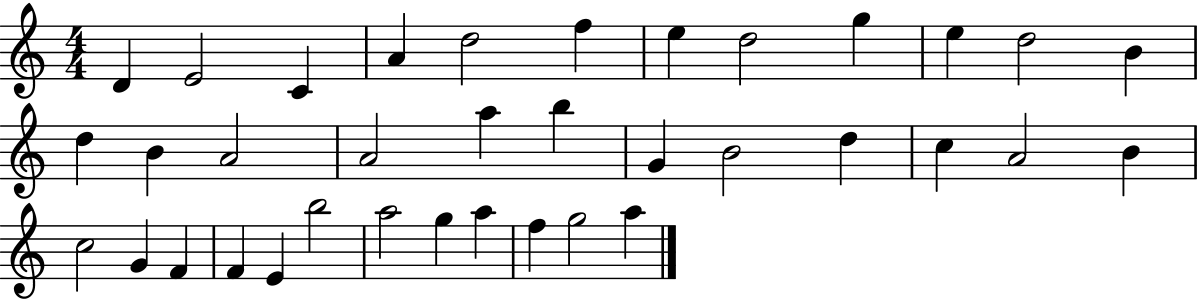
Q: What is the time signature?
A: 4/4